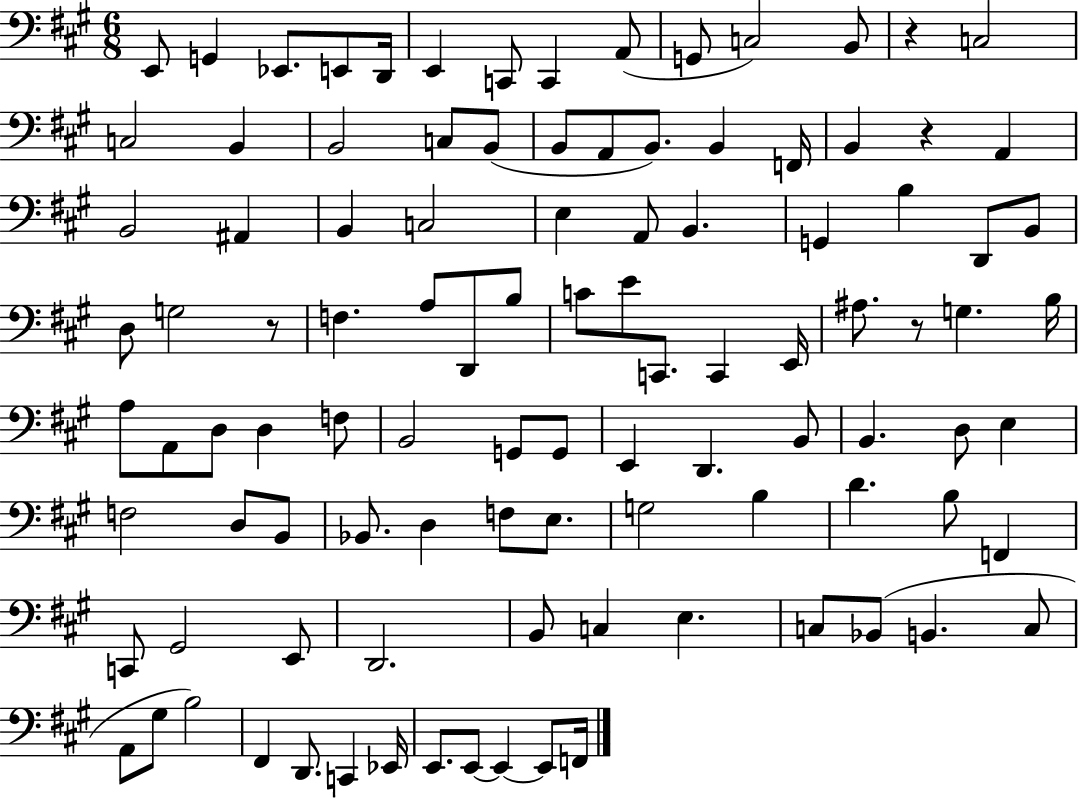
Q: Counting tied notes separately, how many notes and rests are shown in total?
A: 103